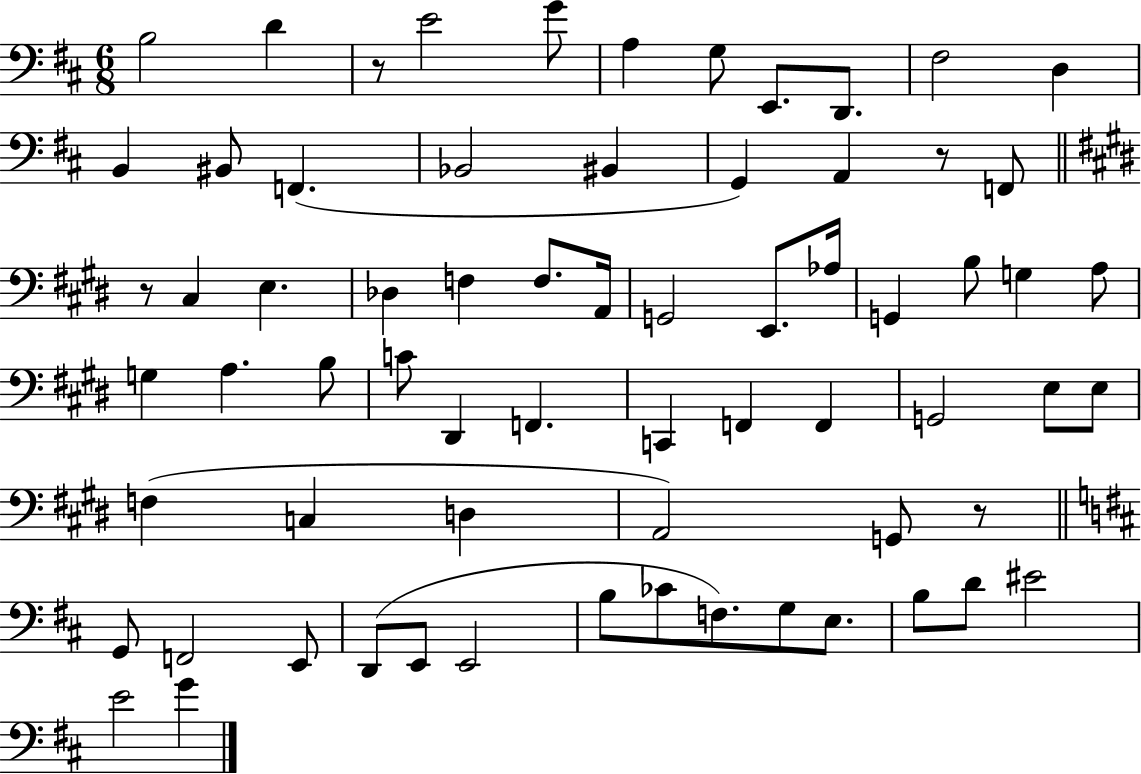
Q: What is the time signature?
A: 6/8